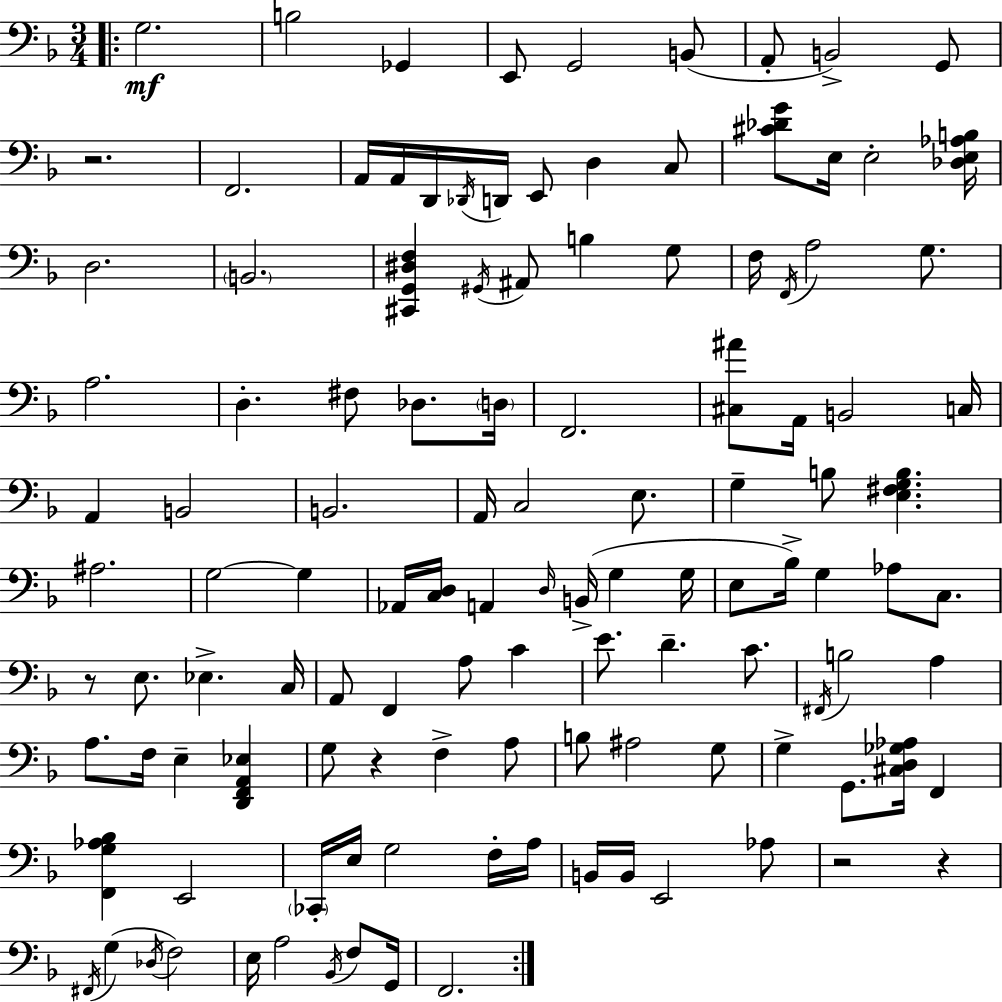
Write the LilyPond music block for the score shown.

{
  \clef bass
  \numericTimeSignature
  \time 3/4
  \key f \major
  \repeat volta 2 { \bar ".|:" g2.\mf | b2 ges,4 | e,8 g,2 b,8( | a,8-. b,2->) g,8 | \break r2. | f,2. | a,16 a,16 d,16 \acciaccatura { des,16 } d,16 e,8 d4 c8 | <cis' des' g'>8 e16 e2-. <des e aes b>16 | \break d2. | \parenthesize b,2. | <cis, g, dis f>4 \acciaccatura { gis,16 } ais,8 b4 g8 | f16 \acciaccatura { f,16 } a2 g8. | \break a2. | d4.-. fis8 des8. \parenthesize d16 | f,2. | <cis ais'>8 a,16 b,2 c16 | \break a,4 b,2 | b,2. | a,16 c2 e8. | g4-- b8 <e fis g b>4. | \break ais2. | g2~ g4 | aes,16 <c d>16 a,4 \grace { d16 }( b,16-> g4 g16 | e8 bes16->) g4 aes8 c8. | \break r8 e8. ees4.-> c16 | a,8 f,4 a8 c'4 | e'8. d'4.-- c'8. | \acciaccatura { fis,16 } b2 a4 | \break a8. f16 e4-- <d, f, a, ees>4 | g8 r4 f4-> a8 | b8 ais2 g8 | g4-> g,8. <cis d ges aes>16 f,4 | \break <f, g aes bes>4 e,2 | \parenthesize ces,16-. e16 g2 f16-. a16 | b,16 b,16 e,2 aes8 | r2 r4 | \break \acciaccatura { fis,16 }( g4 \acciaccatura { des16 } f2) | e16 a2 \acciaccatura { bes,16 } f8 g,16 | f,2. | }
}